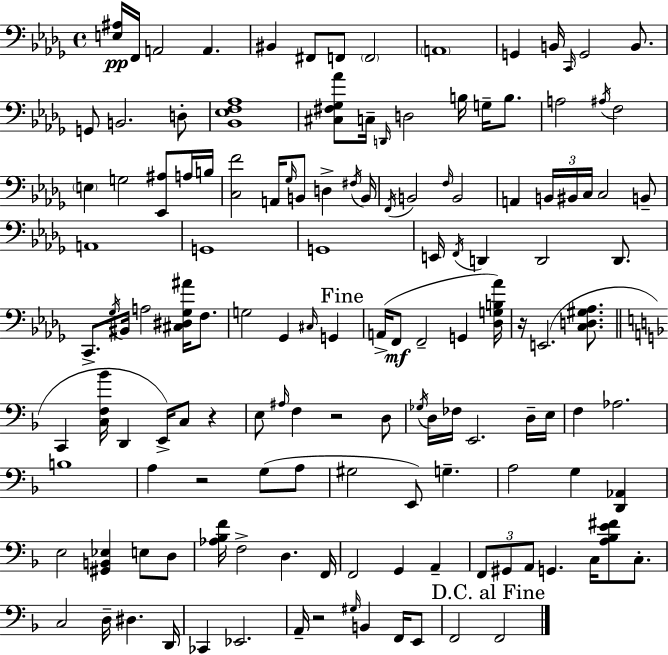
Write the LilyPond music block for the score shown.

{
  \clef bass
  \time 4/4
  \defaultTimeSignature
  \key bes \minor
  <e ais>16\pp f,16 a,2 a,4. | bis,4 fis,8 f,8 \parenthesize f,2 | \parenthesize a,1 | g,4 b,16 \grace { c,16 } g,2 b,8. | \break g,8 b,2. d8-. | <bes, ees f aes>1 | <cis fis ges aes'>8 c16-- \grace { d,16 } d2 b16 g16-- b8. | a2 \acciaccatura { ais16 } f2 | \break \parenthesize e4 g2 <ees, ais>8 a16 b16 | <c f'>2 a,16 \grace { ges16 } b,8 d4-> \acciaccatura { fis16 } b,16 | \acciaccatura { f,16 } b,2 \grace { f16 } b,2 | a,4 \tuplet 3/2 { b,16 bis,16 c16 } c2 b,8-- | \break a,1 | g,1 | g,1 | e,16 \acciaccatura { f,16 } d,4 d,2 d,8. | \break c,8.-> \acciaccatura { ges16 } bis,16 a2 <cis dis ges ais'>16 f8. | g2 ges,4 \grace { cis16 } g,4 | \once \override Score.RehearsalMark.break-visibility = #begin-of-line-invisible \once \override Score.RehearsalMark.self-alignment-X = #RIGHT \mark "Fine" a,16->( f,8\mf f,2-- g,4 <des g b aes'>16) | r16 e,2.( <c d gis aes>8. | \break \bar "||" \break \key f \major c,4 <c f bes'>16 d,4 e,16->) c8 r4 | e8 \grace { ais16 } f4 r2 d8 | \acciaccatura { ges16 } d16 fes16 e,2. d16-- e16 | f4 aes2. | \break b1 | a4 r2 g8( a8 | gis2 e,8) g4.-- | a2 g4 <d, aes,>4 | \break e2 <gis, b, ees>4 e8 d8 | <aes bes f'>16 f2-> d4. f,16 | f,2 g,4 a,4-- | \tuplet 3/2 { f,8 gis,8 a,8 } g,4. c16 <a bes e' fis'>8 c8.-. | \break c2 d16-- dis4. d,16 | ces,4 ees,2. | a,16-- r2 \grace { gis16 } b,4 f,16 e,8 | f,2 f,2 | \break \once \override Score.RehearsalMark.break-visibility = #begin-of-line-invisible \once \override Score.RehearsalMark.self-alignment-X = #RIGHT \mark "D.C. al Fine" \bar "|."
}